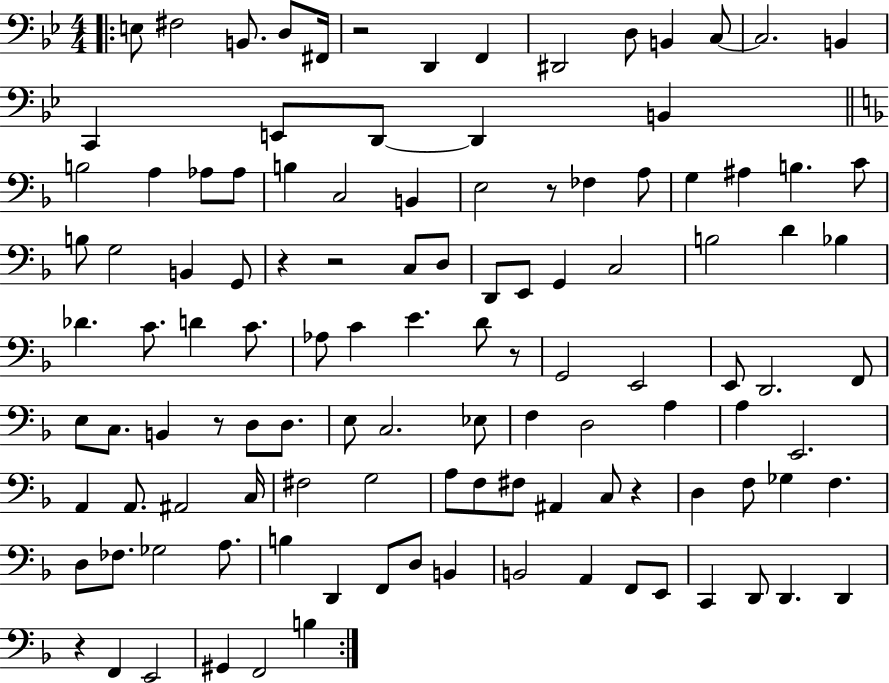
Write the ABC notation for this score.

X:1
T:
M:4/4
L:1/8
K:Bb clef=bass
|: =E, ^F,4 =B,,3/2 D, ^F,,/2 | z4 D,,2 F,,2 | ^D,,4 =D, =B,,2 C,- | C,6 =B,,2 |
C,,2 =E,, D,,- D,,2 =B,,2 ||
K:F clef=bass
=B,4 A,2 _A, _A, | =B,2 C,4 =B,,2 | E,4 z _F,2 A, | G,2 ^A,2 =B,3 C |
=B, G,4 =B,,2 G,, | z2 z4 C, D, | D,, E,, G,,2 C,4 | =B,4 D2 _B,2 |
_D3 C3/2 =D2 C3/2 | _A, C2 E3 D z | G,,4 E,,4 | E,, D,,6 F,, |
E, C,3/2 =B,,2 z D, D,3/2 | E, C,6 _E, | F,2 D,4 A,2 | A,2 E,,6 |
A,,2 A,,3/2 ^A,,4 C,/2 | ^F,4 G,4 | A, F, ^F, ^A,,2 C, z2 | D,2 F, _G,2 F,3 |
D, _F,3/2 _G,4 A,3/2 | =B,2 D,,2 F,, D, =B,,2 | =B,,4 A,,2 F,, E,, | C,,2 D,, D,,3 D,,2 |
z2 F,,2 E,,4 | ^G,,2 F,,4 =B,2 :|